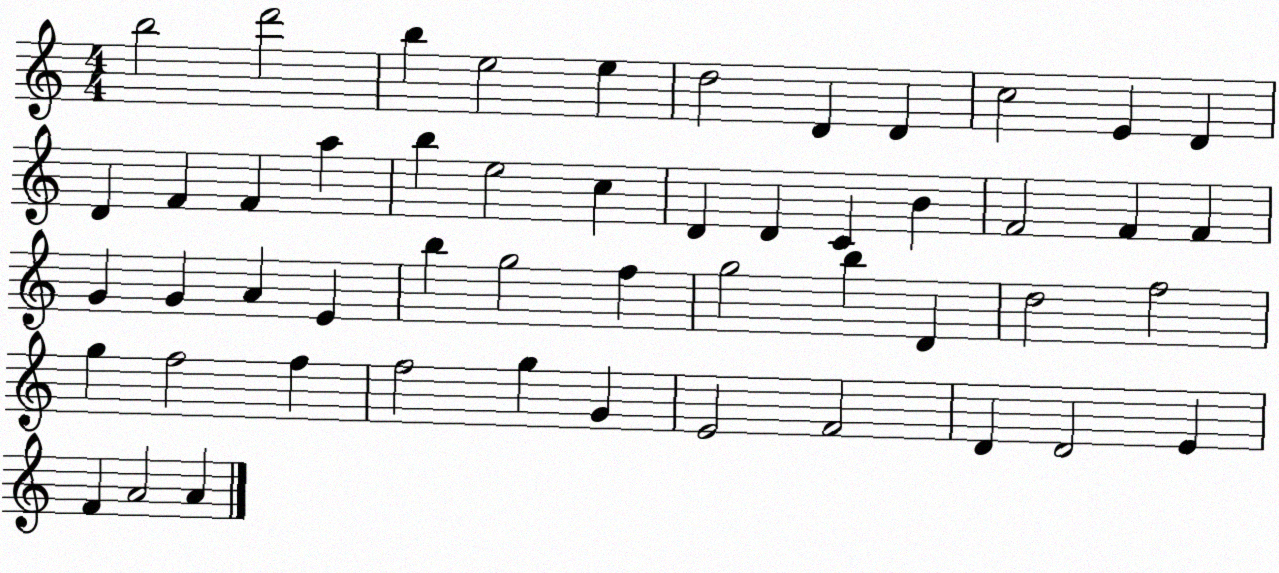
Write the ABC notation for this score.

X:1
T:
M:4/4
L:1/8
K:C
b4 d'4 | b2 e4 e2 | d4 D2 D2 | c4 E2 D2 |
D2 F2 F2 a2 | b2 e4 c2 | D2 D2 C2 B2 | F4 F2 F2 |
G2 G2 A2 E2 | b2 g4 f2 | g4 b2 D2 | d4 f4 |
g2 f4 f2 | f4 g2 G2 | E4 F4 | D2 D4 E2 |
F2 A4 A2 |]